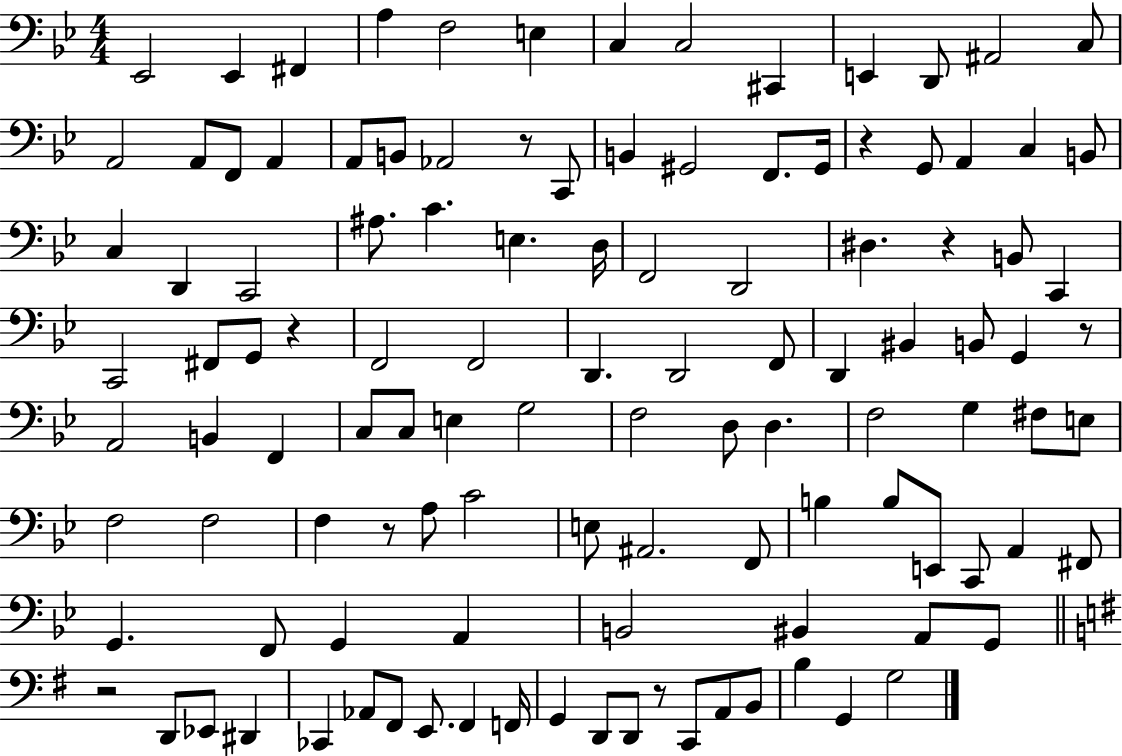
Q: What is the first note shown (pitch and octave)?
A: Eb2